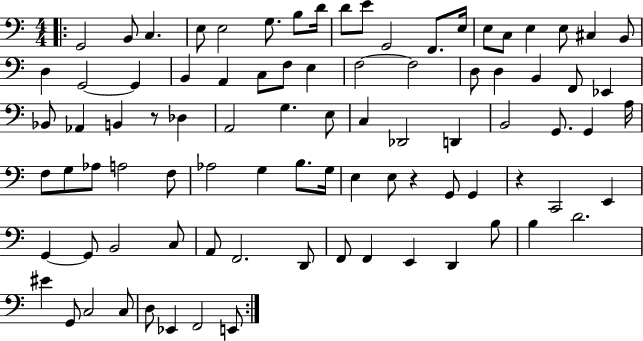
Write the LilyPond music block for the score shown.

{
  \clef bass
  \numericTimeSignature
  \time 4/4
  \key c \major
  \repeat volta 2 { \bar ".|:" g,2 b,8 c4. | e8 e2 g8. b8 d'16 | d'8 e'8 g,2 f,8. e16 | e8 c8 e4 e8 cis4 b,8 | \break d4 g,2~ g,4 | b,4 a,4 c8 f8 e4 | f2~ f2 | d8 d4 b,4 f,8 ees,4 | \break bes,8 aes,4 b,4 r8 des4 | a,2 g4. e8 | c4 des,2 d,4 | b,2 g,8. g,4 a16 | \break f8 g8 aes8 a2 f8 | aes2 g4 b8. g16 | e4 e8 r4 g,8 g,4 | r4 c,2 e,4 | \break g,4~ g,8 b,2 c8 | a,8 f,2. d,8 | f,8 f,4 e,4 d,4 b8 | b4 d'2. | \break eis'4 g,8 c2 c8 | d8 ees,4 f,2 e,8 | }
}